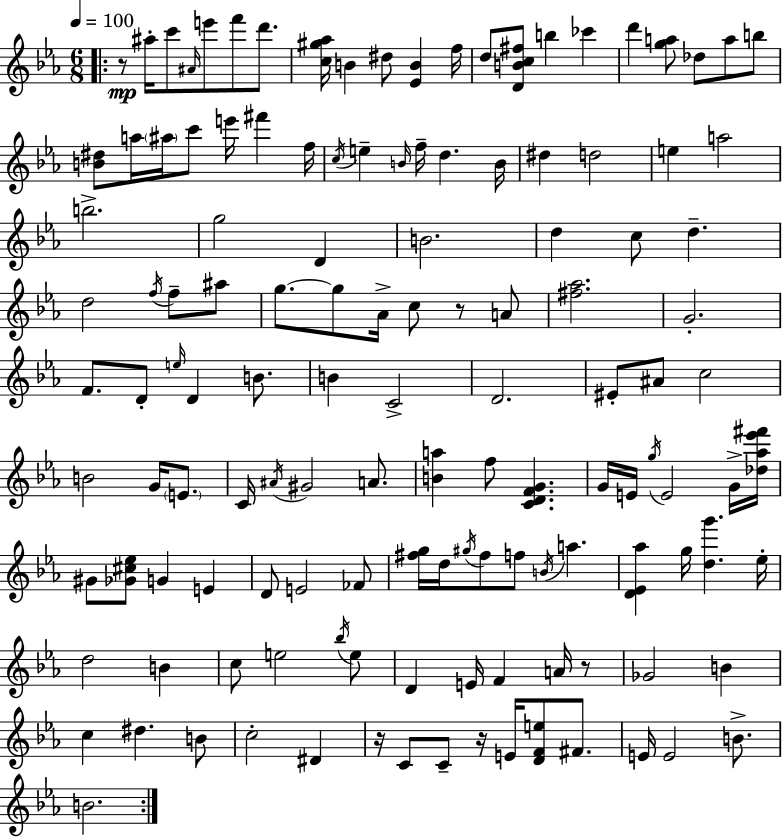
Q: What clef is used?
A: treble